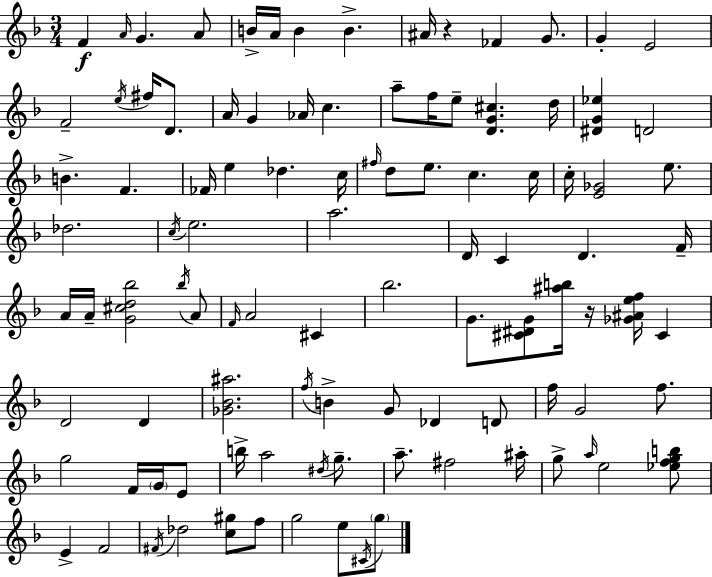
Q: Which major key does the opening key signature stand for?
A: F major